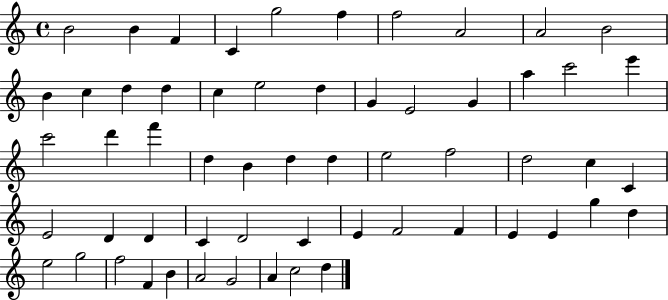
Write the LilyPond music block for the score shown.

{
  \clef treble
  \time 4/4
  \defaultTimeSignature
  \key c \major
  b'2 b'4 f'4 | c'4 g''2 f''4 | f''2 a'2 | a'2 b'2 | \break b'4 c''4 d''4 d''4 | c''4 e''2 d''4 | g'4 e'2 g'4 | a''4 c'''2 e'''4 | \break c'''2 d'''4 f'''4 | d''4 b'4 d''4 d''4 | e''2 f''2 | d''2 c''4 c'4 | \break e'2 d'4 d'4 | c'4 d'2 c'4 | e'4 f'2 f'4 | e'4 e'4 g''4 d''4 | \break e''2 g''2 | f''2 f'4 b'4 | a'2 g'2 | a'4 c''2 d''4 | \break \bar "|."
}